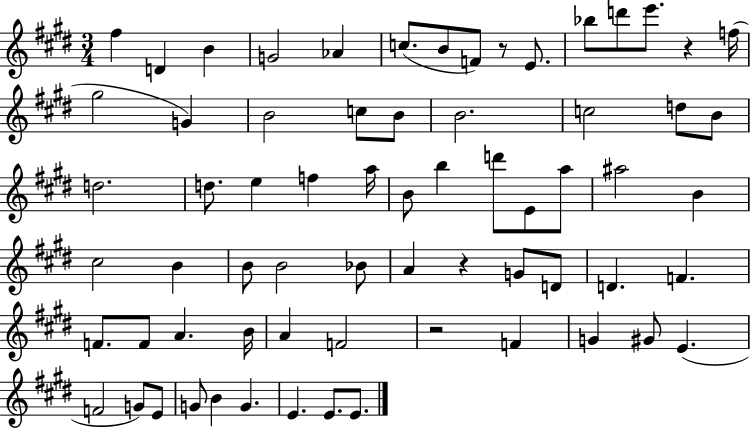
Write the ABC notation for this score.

X:1
T:
M:3/4
L:1/8
K:E
f2 =D2 B2 | =G4 _A2 | (=c3/2 B =F) z E3/2 | _b =d' e'3/2 z2 (=f/2 |
g4 =G2) | B4 =c B | B6 | =c4 =d B |
=d6 | =d3/2 e2 =f2 a/2 | B b2 =d' E a | ^a4 B2 |
c4 B2 | B B4 _B | A2 z2 =G =D | =D3 =F3 |
=F3/2 =F A3 B/2 | A2 =F4 | z4 =F2 | =G2 ^G (E3 |
=F4 =G) E | =G B2 =G3 | E3 E3/2 E3/2 |]